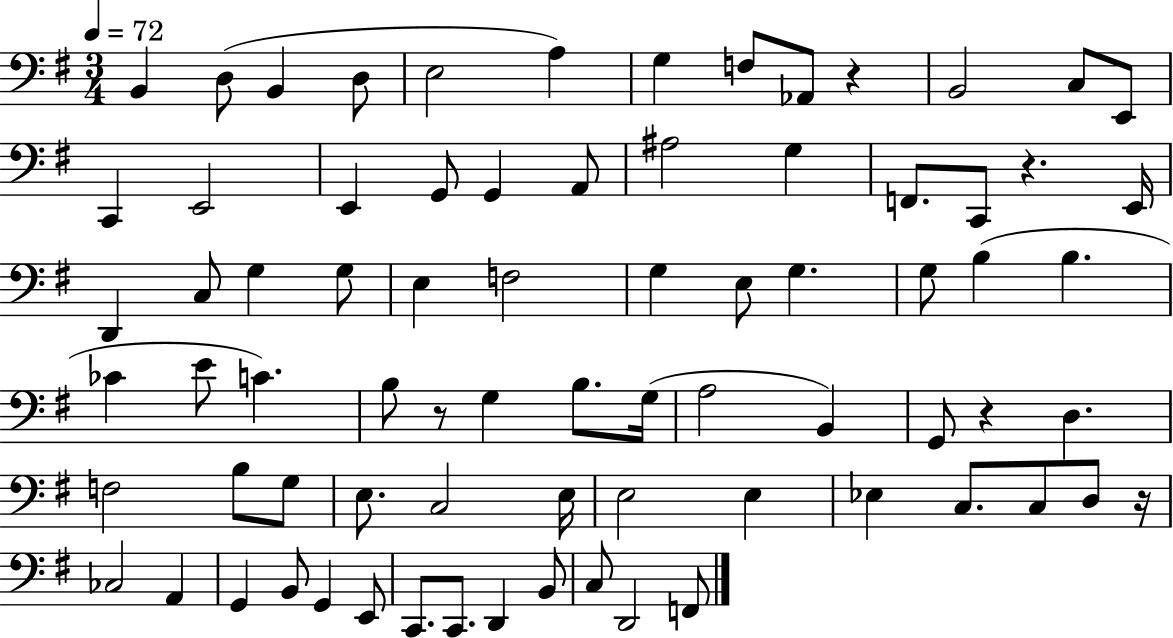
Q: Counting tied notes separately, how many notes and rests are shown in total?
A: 76